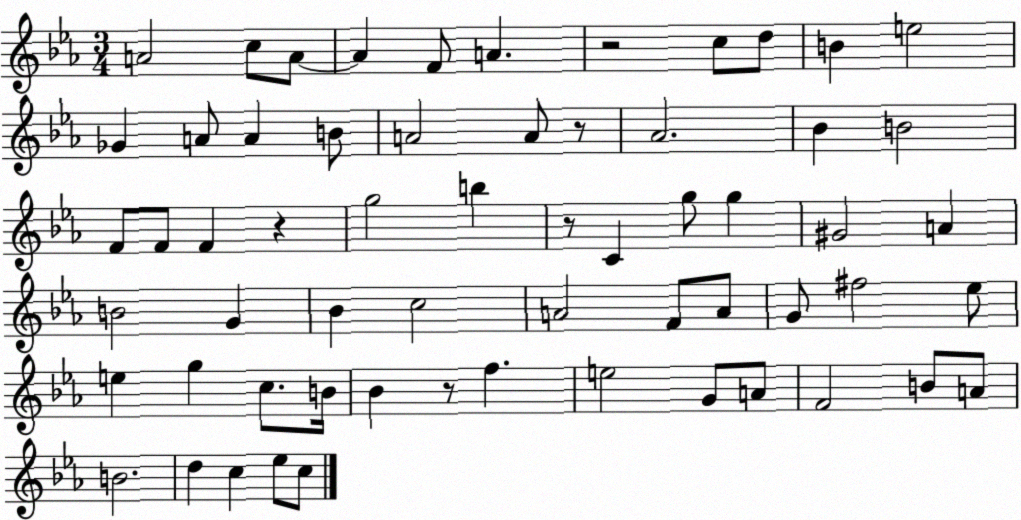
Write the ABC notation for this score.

X:1
T:
M:3/4
L:1/8
K:Eb
=A4 c =A- | =A2 F =A3 | z4 c d | =B2 =e4 |
_G2 =A =A2 =B | =A4 =A z | A6 | B2 =B4 |
F F F2 z2 | g4 =b2 | z C2 g g2 | ^G4 =A2 |
=B4 G2 | B2 c4 | =A4 F =A | G ^f4 e |
=e2 g2 c3/2 =B/2 | B2 z f3 | =e4 G =A | F4 =B =A |
=B6 | d2 c2 e c |]